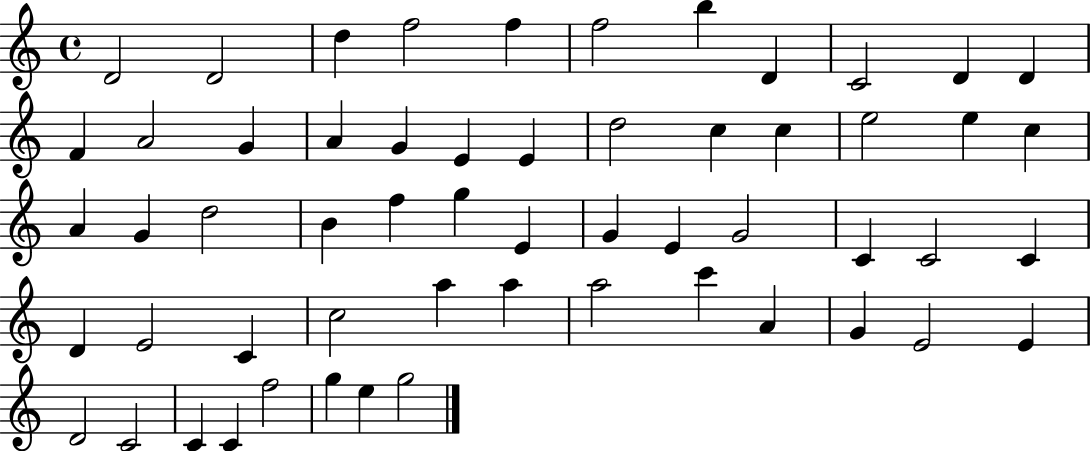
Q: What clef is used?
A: treble